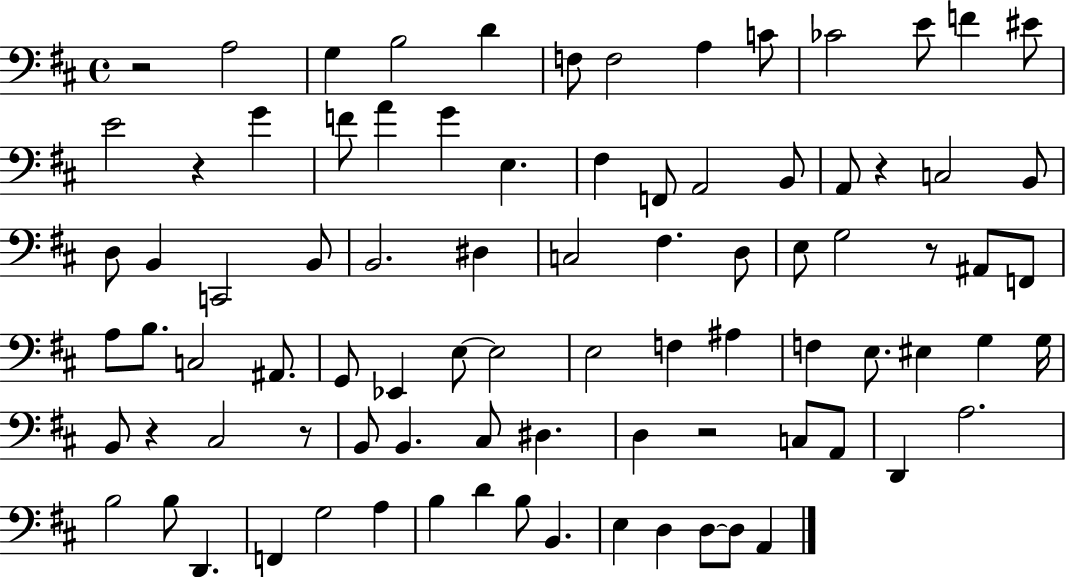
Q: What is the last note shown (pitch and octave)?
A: A2